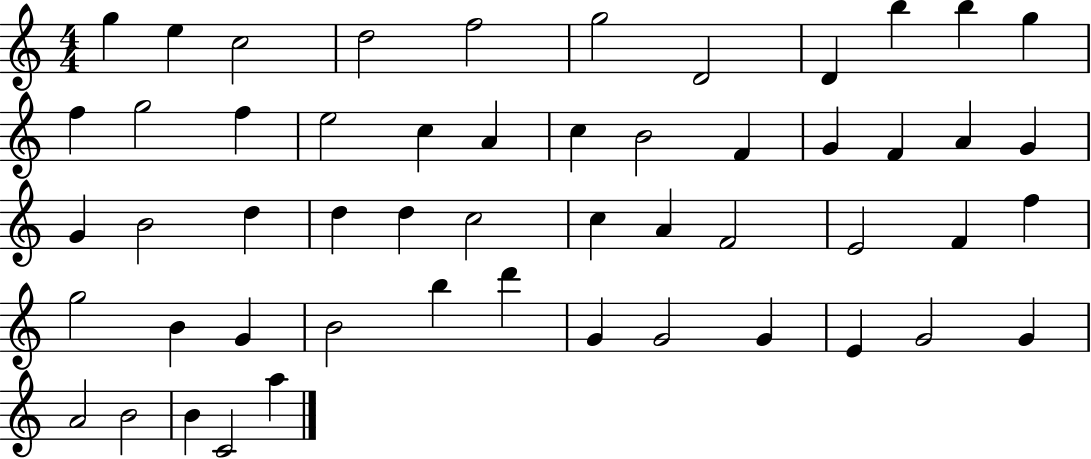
G5/q E5/q C5/h D5/h F5/h G5/h D4/h D4/q B5/q B5/q G5/q F5/q G5/h F5/q E5/h C5/q A4/q C5/q B4/h F4/q G4/q F4/q A4/q G4/q G4/q B4/h D5/q D5/q D5/q C5/h C5/q A4/q F4/h E4/h F4/q F5/q G5/h B4/q G4/q B4/h B5/q D6/q G4/q G4/h G4/q E4/q G4/h G4/q A4/h B4/h B4/q C4/h A5/q